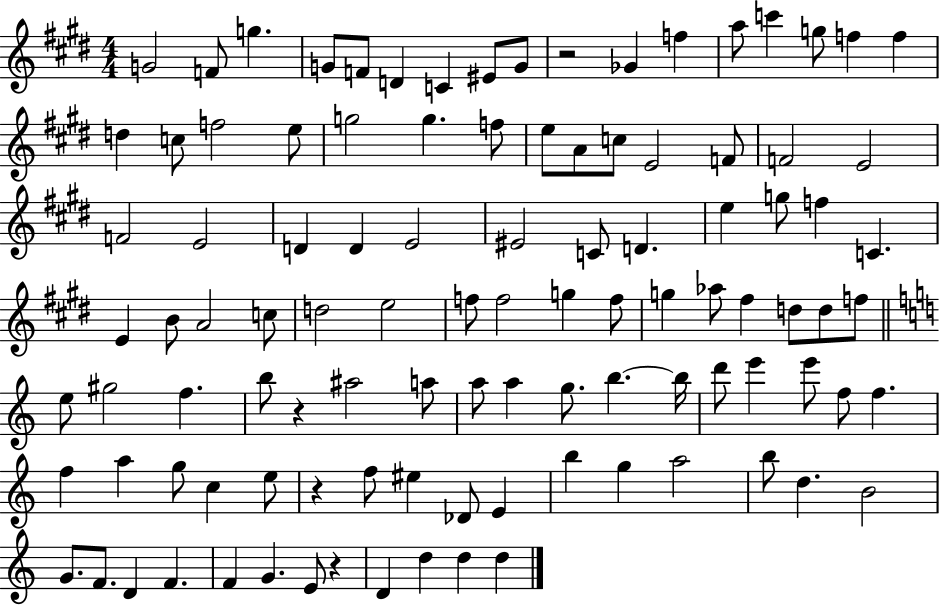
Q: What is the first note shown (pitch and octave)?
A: G4